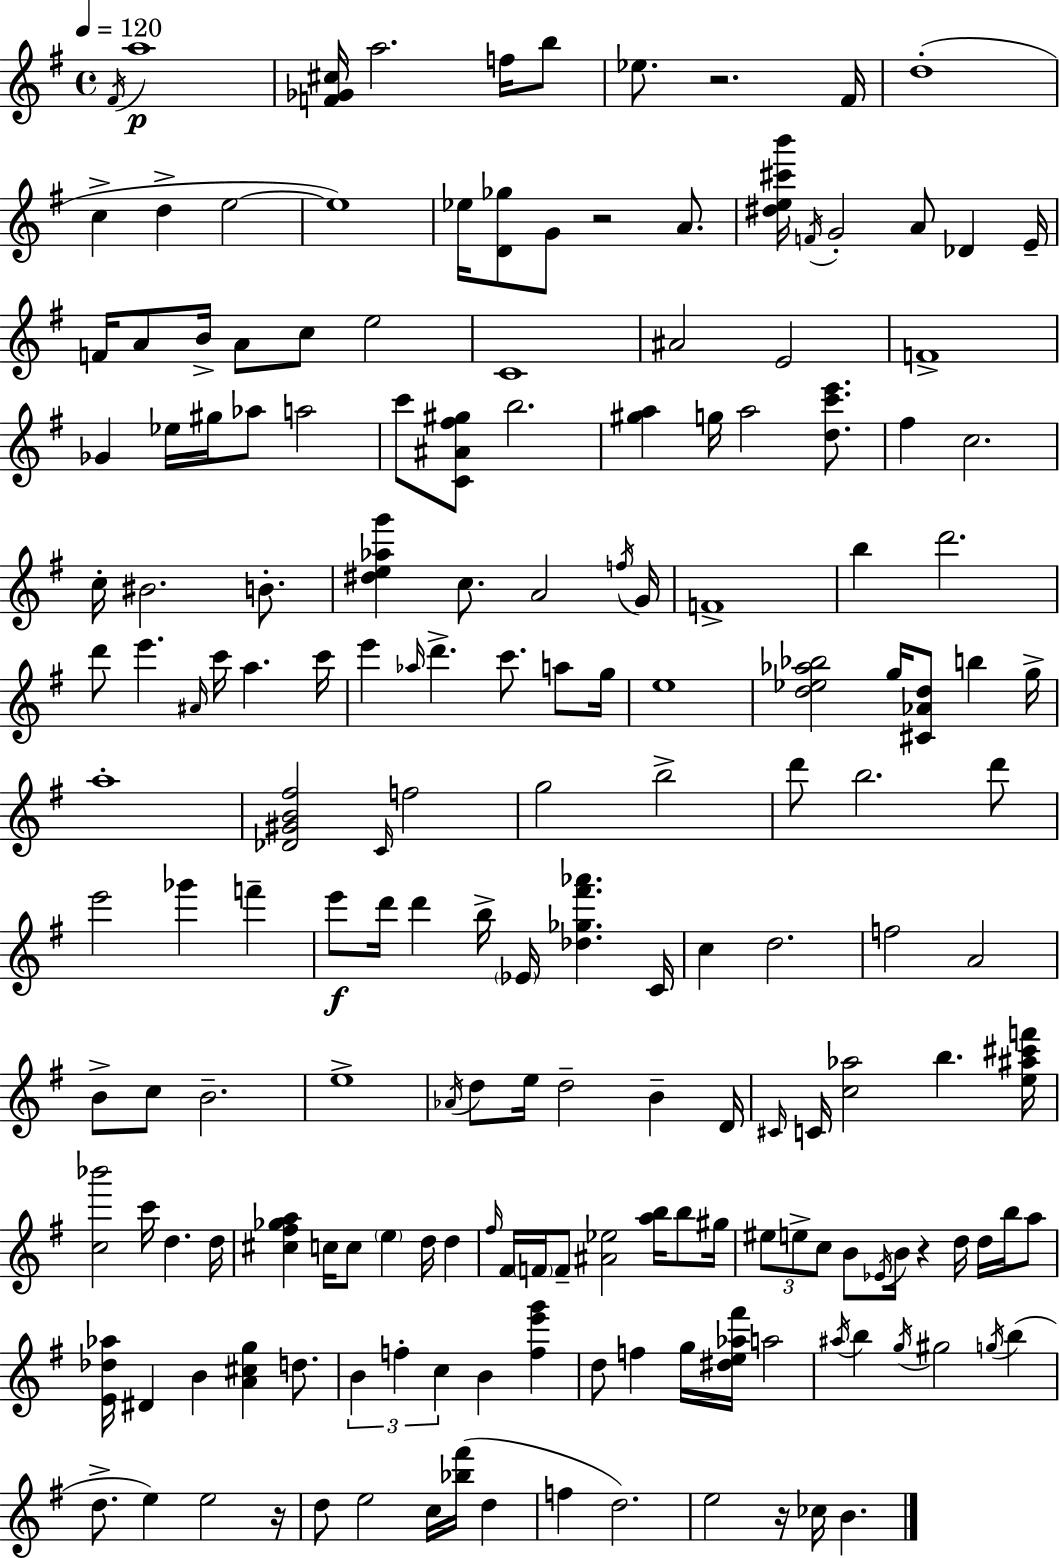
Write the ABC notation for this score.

X:1
T:
M:C
L:1/8
Q:1/4=120
K:Em
{/F/2} !p!a8 | [=F_G^c]/2 a6 =f/2 b | _e3/2 z6 F/2 | (.d8 |
!accent!c2 !accent!d2 e4- | e8) | _e/2 [D_g] =G z4 A3/2 | [^de^c'b']/2 {/=F/2} .G4 A _D2 !tenuto!E/2 |
=F/2 A !accent!B/2 A c e4 | C8 | ^A4 E4 | !accent!=F8 |
_G2 _e/2 ^g/2 _a =a4 | c' [C^Af^g] b6 | [^ga]2 =g/2 a4 [dc'e']3/2 | f2 c6 |
.c/2 ^B6 .=B3/2 | [^de_ag']2 c3/2 =A4 {/=f/2} G/2 | !accent!=F8 | b2 d'6 |
d' e'3 {^A/2} c'/2 =a3 c'/2 | e'2 {_a/2} !accent!d'3 c'3/2 =a g/2 | e8 | [d_e_a_b]4 g/2 [^C_Ad] =b2 !accent!g/2 |
.a8 | [_D^GBf]4 {C/2} =f4 | g4 !accent!b4 | d' b6 d' |
e'4 _g'2 !tenuto!=f'2 | !f!e' d'/2 d'2 !accent!b/2 _E/2 [_d_gf'_a']3 C/2 | c2 d6 | =f4 A4 |
!accent!B c !tenuto!B6 | !accent!e8 | {/_A/2} d e/2 !tenuto!d4 !tenuto!B2 D/2 | {^C/2} =C/2 [=c_a]4 b3 [e^a^c'=f']/2 |
[c_b']4 c'/2 d3 d/2 | [^cf_ga]2 =c/2 =c e2 d/2 d2 | {f/2} F/2 =F/2 !tenuto!=F [^A_e]4 [=ab]/2 b ^g/2 | (3^e !accent!=e c B {/_E/2} B/2 z2 d/2 d/2 b/2 a |
[E_d_a]/2 ^D2 B2 [=A^cg]2 =d3/2 | (3B2 .=f2 c2 B2 [=fe'g']2 | d =f2 g/2 [^de_a^f']/2 =a4 | {/^a/2} b2 {/g/2} ^g4 {/=g/2} (b2 |
!accent!d3/2 e2) e4 z/2 | d e4 c/2 ([_bf']/2 d2 | =f2 d6) | e4 z/2 _c/2 B3 |]